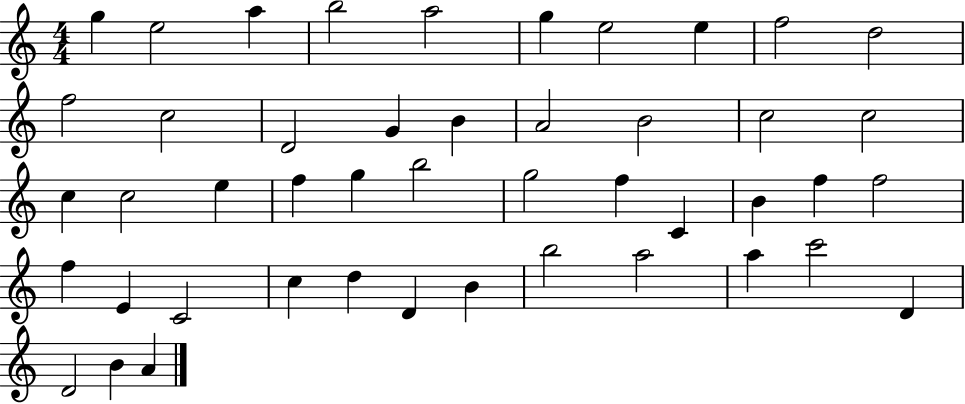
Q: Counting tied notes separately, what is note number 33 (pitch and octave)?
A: E4